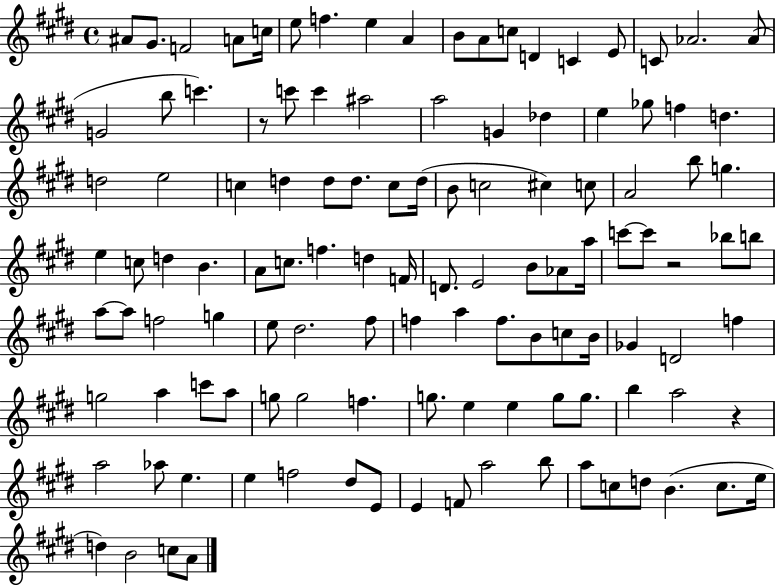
{
  \clef treble
  \time 4/4
  \defaultTimeSignature
  \key e \major
  ais'8 gis'8. f'2 a'8 c''16 | e''8 f''4. e''4 a'4 | b'8 a'8 c''8 d'4 c'4 e'8 | c'8 aes'2. aes'8( | \break g'2 b''8 c'''4.) | r8 c'''8 c'''4 ais''2 | a''2 g'4 des''4 | e''4 ges''8 f''4 d''4. | \break d''2 e''2 | c''4 d''4 d''8 d''8. c''8 d''16( | b'8 c''2 cis''4) c''8 | a'2 b''8 g''4. | \break e''4 c''8 d''4 b'4. | a'8 c''8. f''4. d''4 f'16 | d'8. e'2 b'8 aes'8 a''16 | c'''8~ c'''8 r2 bes''8 b''8 | \break a''8~ a''8 f''2 g''4 | e''8 dis''2. fis''8 | f''4 a''4 f''8. b'8 c''8 b'16 | ges'4 d'2 f''4 | \break g''2 a''4 c'''8 a''8 | g''8 g''2 f''4. | g''8. e''4 e''4 g''8 g''8. | b''4 a''2 r4 | \break a''2 aes''8 e''4. | e''4 f''2 dis''8 e'8 | e'4 f'8 a''2 b''8 | a''8 c''8 d''8 b'4.( c''8. e''16 | \break d''4) b'2 c''8 a'8 | \bar "|."
}